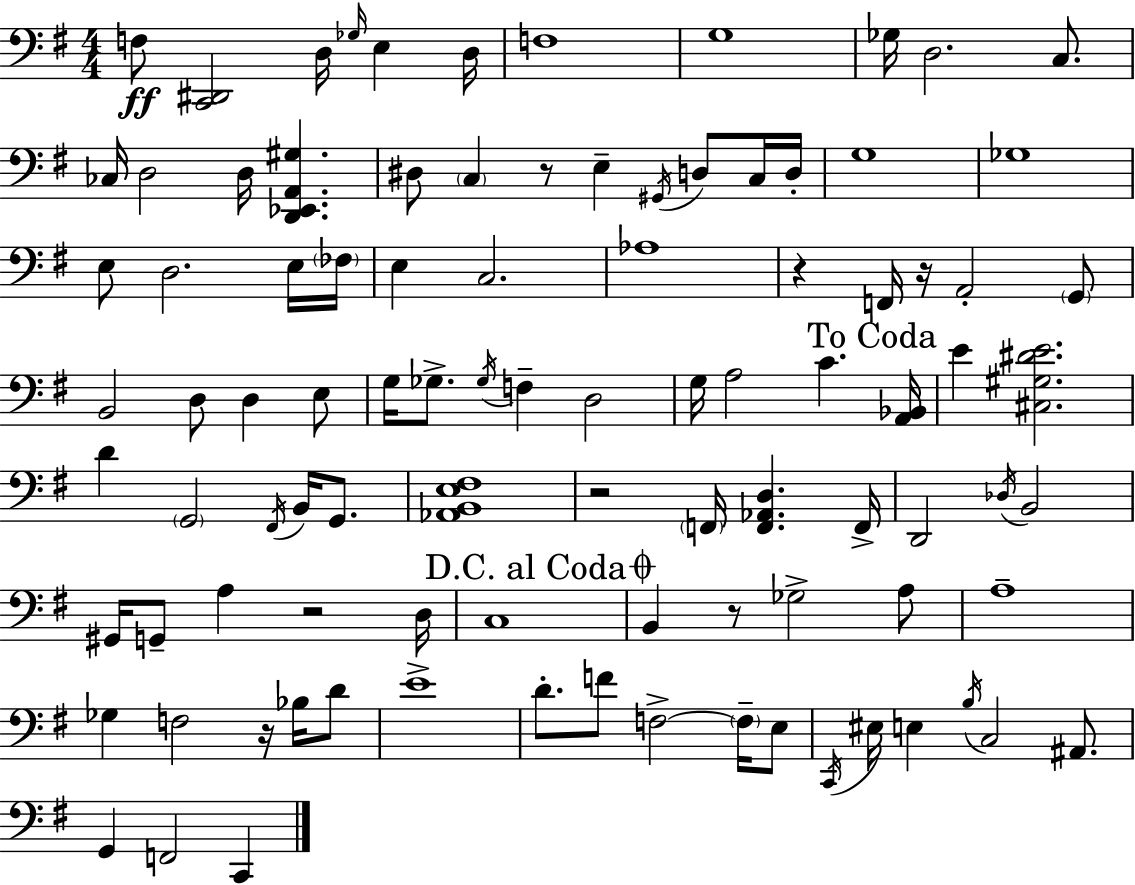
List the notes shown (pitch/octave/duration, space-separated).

F3/e [C2,D#2]/h D3/s {Gb3/s} E3/q D3/s F3/w G3/w Gb3/s D3/h. C3/e. Cb3/s D3/h D3/s [D2,Eb2,A2,G#3]/q. D#3/e C3/q R/e E3/q {G#2/s} D3/e C3/s D3/s G3/w Gb3/w E3/e D3/h. E3/s Fb3/s E3/q C3/h. Ab3/w R/q F2/s R/s A2/h G2/e B2/h D3/e D3/q E3/e G3/s Gb3/e. {Gb3/s} F3/q D3/h G3/s A3/h C4/q. [A2,Bb2]/s E4/q [C#3,G#3,D#4,E4]/h. D4/q G2/h {F#2/s} B2/s G2/e. [Ab2,B2,E3,F#3]/w R/h F2/s [F2,Ab2,D3]/q. F2/s D2/h {Db3/s} B2/h G#2/s G2/e A3/q R/h D3/s C3/w B2/q R/e Gb3/h A3/e A3/w Gb3/q F3/h R/s Bb3/s D4/e E4/w D4/e. F4/e F3/h F3/s E3/e {C2/s} E#3/s E3/q {B3/s} C3/h A#2/e. G2/q F2/h C2/q